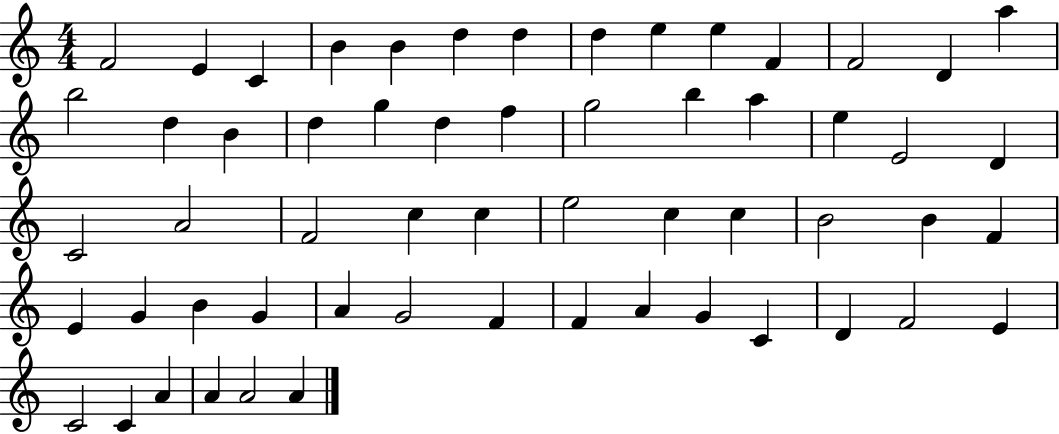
{
  \clef treble
  \numericTimeSignature
  \time 4/4
  \key c \major
  f'2 e'4 c'4 | b'4 b'4 d''4 d''4 | d''4 e''4 e''4 f'4 | f'2 d'4 a''4 | \break b''2 d''4 b'4 | d''4 g''4 d''4 f''4 | g''2 b''4 a''4 | e''4 e'2 d'4 | \break c'2 a'2 | f'2 c''4 c''4 | e''2 c''4 c''4 | b'2 b'4 f'4 | \break e'4 g'4 b'4 g'4 | a'4 g'2 f'4 | f'4 a'4 g'4 c'4 | d'4 f'2 e'4 | \break c'2 c'4 a'4 | a'4 a'2 a'4 | \bar "|."
}